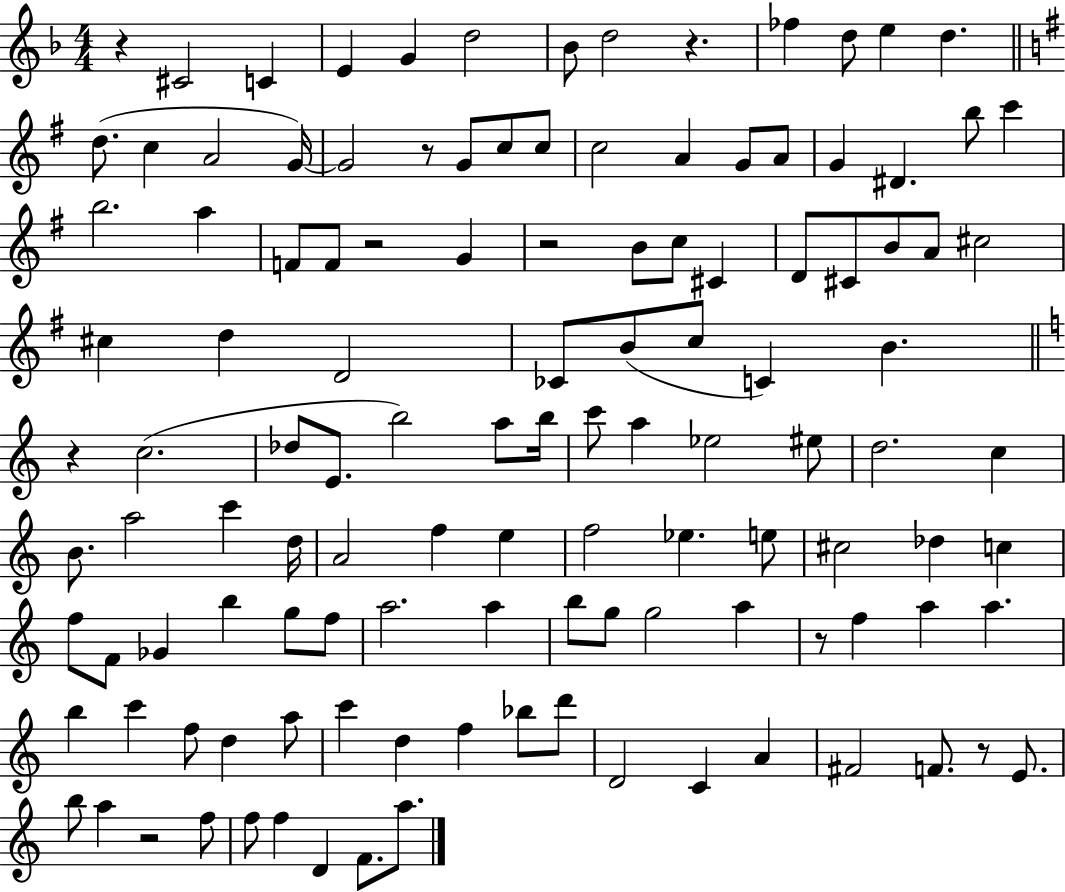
{
  \clef treble
  \numericTimeSignature
  \time 4/4
  \key f \major
  r4 cis'2 c'4 | e'4 g'4 d''2 | bes'8 d''2 r4. | fes''4 d''8 e''4 d''4. | \break \bar "||" \break \key g \major d''8.( c''4 a'2 g'16~) | g'2 r8 g'8 c''8 c''8 | c''2 a'4 g'8 a'8 | g'4 dis'4. b''8 c'''4 | \break b''2. a''4 | f'8 f'8 r2 g'4 | r2 b'8 c''8 cis'4 | d'8 cis'8 b'8 a'8 cis''2 | \break cis''4 d''4 d'2 | ces'8 b'8( c''8 c'4) b'4. | \bar "||" \break \key c \major r4 c''2.( | des''8 e'8. b''2) a''8 b''16 | c'''8 a''4 ees''2 eis''8 | d''2. c''4 | \break b'8. a''2 c'''4 d''16 | a'2 f''4 e''4 | f''2 ees''4. e''8 | cis''2 des''4 c''4 | \break f''8 f'8 ges'4 b''4 g''8 f''8 | a''2. a''4 | b''8 g''8 g''2 a''4 | r8 f''4 a''4 a''4. | \break b''4 c'''4 f''8 d''4 a''8 | c'''4 d''4 f''4 bes''8 d'''8 | d'2 c'4 a'4 | fis'2 f'8. r8 e'8. | \break b''8 a''4 r2 f''8 | f''8 f''4 d'4 f'8. a''8. | \bar "|."
}